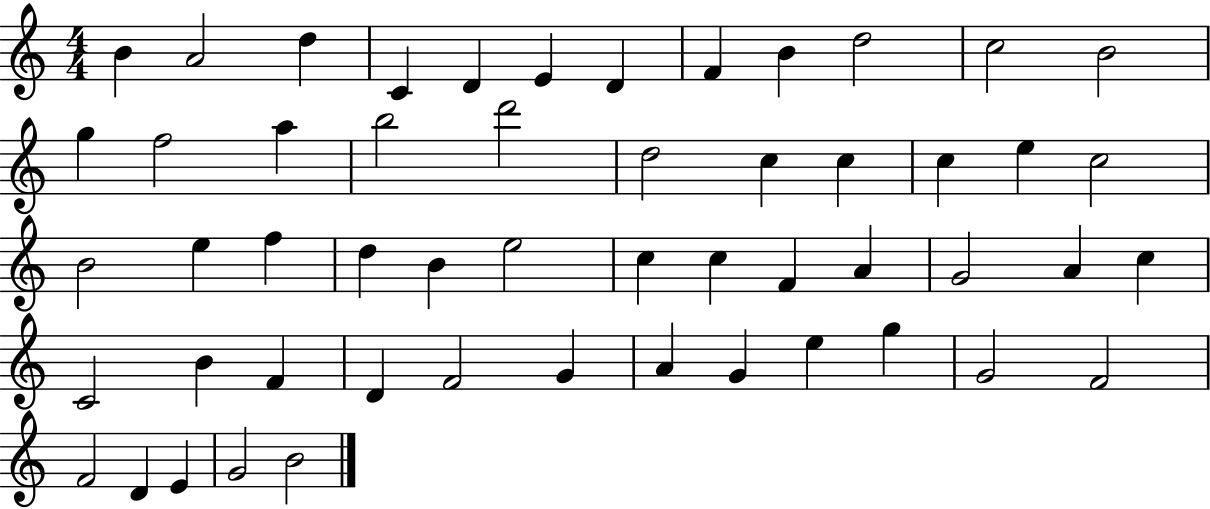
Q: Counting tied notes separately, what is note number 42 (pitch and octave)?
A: G4